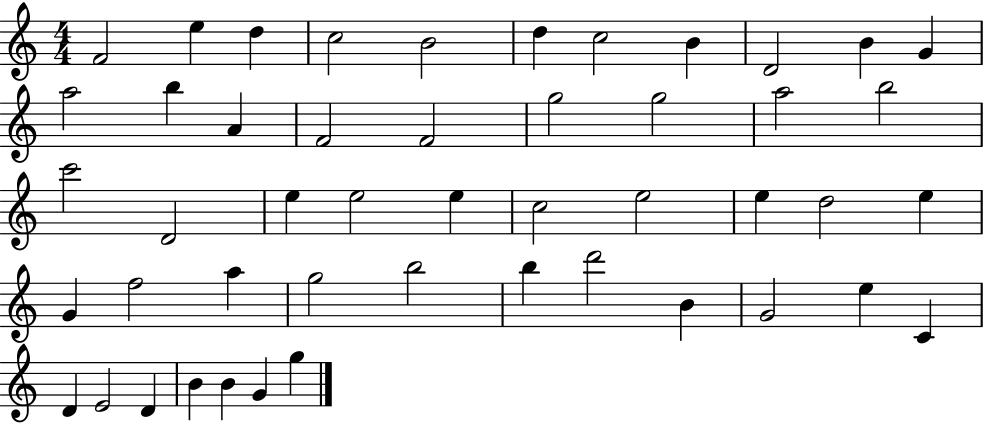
F4/h E5/q D5/q C5/h B4/h D5/q C5/h B4/q D4/h B4/q G4/q A5/h B5/q A4/q F4/h F4/h G5/h G5/h A5/h B5/h C6/h D4/h E5/q E5/h E5/q C5/h E5/h E5/q D5/h E5/q G4/q F5/h A5/q G5/h B5/h B5/q D6/h B4/q G4/h E5/q C4/q D4/q E4/h D4/q B4/q B4/q G4/q G5/q